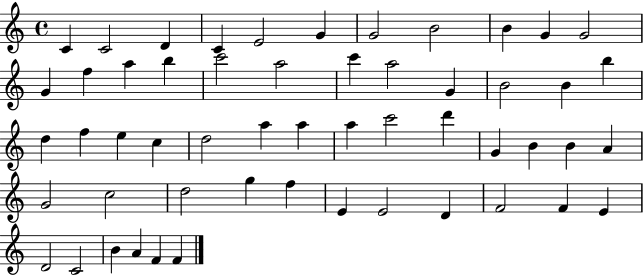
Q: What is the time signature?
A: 4/4